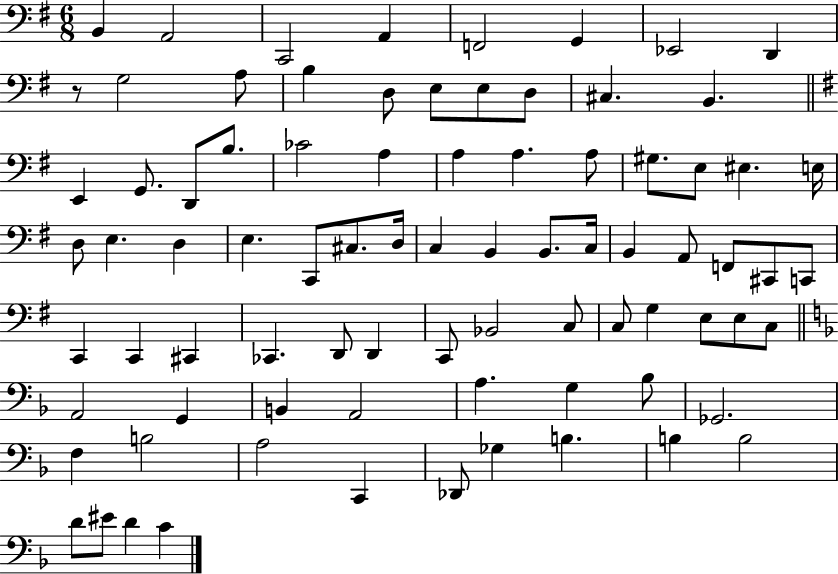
B2/q A2/h C2/h A2/q F2/h G2/q Eb2/h D2/q R/e G3/h A3/e B3/q D3/e E3/e E3/e D3/e C#3/q. B2/q. E2/q G2/e. D2/e B3/e. Cb4/h A3/q A3/q A3/q. A3/e G#3/e. E3/e E#3/q. E3/s D3/e E3/q. D3/q E3/q. C2/e C#3/e. D3/s C3/q B2/q B2/e. C3/s B2/q A2/e F2/e C#2/e C2/e C2/q C2/q C#2/q Cb2/q. D2/e D2/q C2/e Bb2/h C3/e C3/e G3/q E3/e E3/e C3/e A2/h G2/q B2/q A2/h A3/q. G3/q Bb3/e Gb2/h. F3/q B3/h A3/h C2/q Db2/e Gb3/q B3/q. B3/q B3/h D4/e E#4/e D4/q C4/q